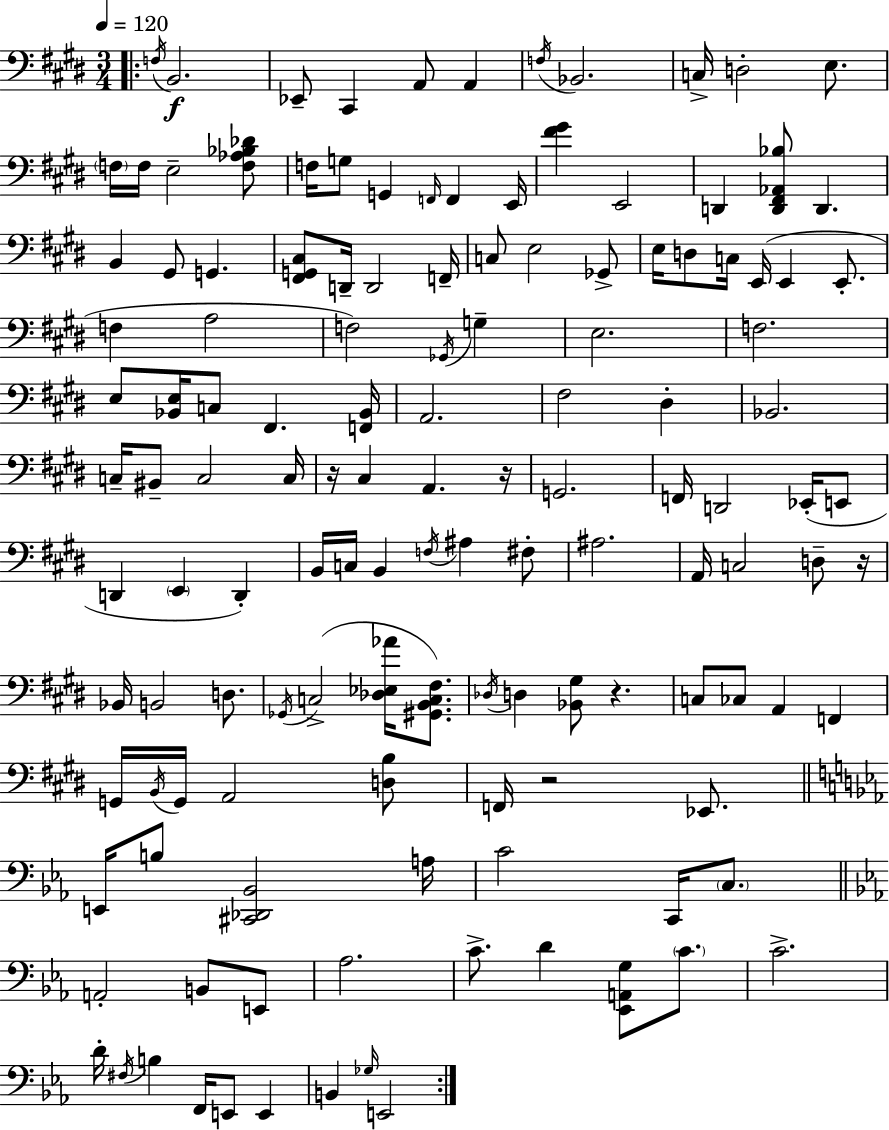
X:1
T:
M:3/4
L:1/8
Q:1/4=120
K:E clef=bass
|: {/=F,/2} !f!B,,6 | !tenuto!_E,, C,,2 A,, A,,2 | {/=F,/2} _B,,6 | !accent!=C,/2 .=D,4 E,3/2 |
=F,/2 =F,/2 !tenuto!E,4 [=F,_A,_B,_D] | =F,/2 =G, =G,,2 {=F,,/2} =F,,2 E,,/2 | [FG]2 E,,4 | =D,,2 [=D,,F,,_A,,_B,] =D,,3 |
B,,2 G,, =G,,3 | [F,,=G,,C,] !tenuto!=D,,/2 =D,,4 !tenuto!=F,,/2 | =C, E,4 !accent!_G,, | E,/2 =D, =C,/2 (E,,/2 E,,2 .E,,3/2 |
=F,2 A,4 | =F,4) {/_G,,/2} !tenuto!=G,2 | E,6 | =F,6 |
E, [_B,,E,]/2 =C, F,,3 [=F,,_B,,]/2 | A,,6 | F,4 .D,2 | _B,,6 |
!tenuto!=C,/2 !tenuto!^B,, =C,4 =C,/2 | z/2 C,2 A,,3 z/2 | =G,,6 | =F,,/2 =D,,4 (._E,,/2 =E,, |
=D,,2 E,,2 .=D,,2) | B,,/2 =C,/2 B,,2 {/=F,/2} ^A,2 .^F, | ^A,6 | A,,/2 =C,4 !tenuto!=D, z/2 |
_B,,/2 =B,,4 =D,3/2 | {/_G,,/2} (!accent!=C,4 [_D,_E,_A]/2 [^G,,B,,=C,F,]3/2) | {/_D,/2} =D,2 [_B,,G,] z3 | =C, _C, A,,2 =F,,2 |
=G,,/2 {/B,,/2} =G,,/2 A,,4 [=D,B,] | =F,,/2 z4 _E,,3/2 ||
K:Eb clef=bass
=E,,/2 =B, [^C,,_D,,_B,,]4 =A,/2 | C4 C,,/2 C,3/2 ||
K:Eb clef=bass
.=A,,4 =B,, =E,, | A,6 | !accent!C3/2 D2 [E,,=A,,G,] C3/2 | !accent!C6 |
.D/2 {/^F,/2} =B,2 =F,,/2 =E,, =E,,2 | =B,,2 {_G,/2} =E,,4 :|